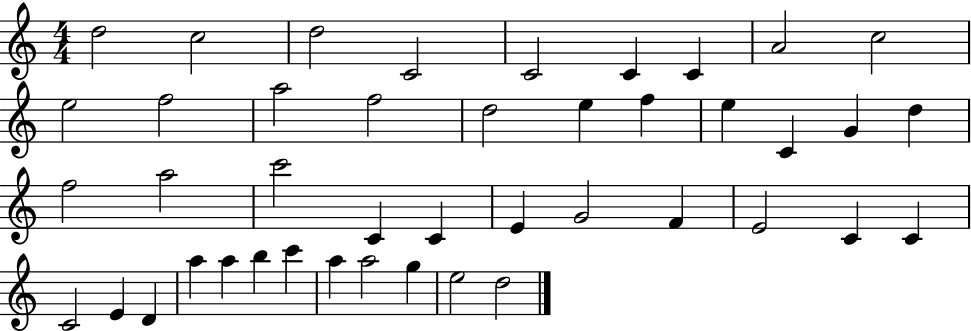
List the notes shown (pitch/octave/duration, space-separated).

D5/h C5/h D5/h C4/h C4/h C4/q C4/q A4/h C5/h E5/h F5/h A5/h F5/h D5/h E5/q F5/q E5/q C4/q G4/q D5/q F5/h A5/h C6/h C4/q C4/q E4/q G4/h F4/q E4/h C4/q C4/q C4/h E4/q D4/q A5/q A5/q B5/q C6/q A5/q A5/h G5/q E5/h D5/h